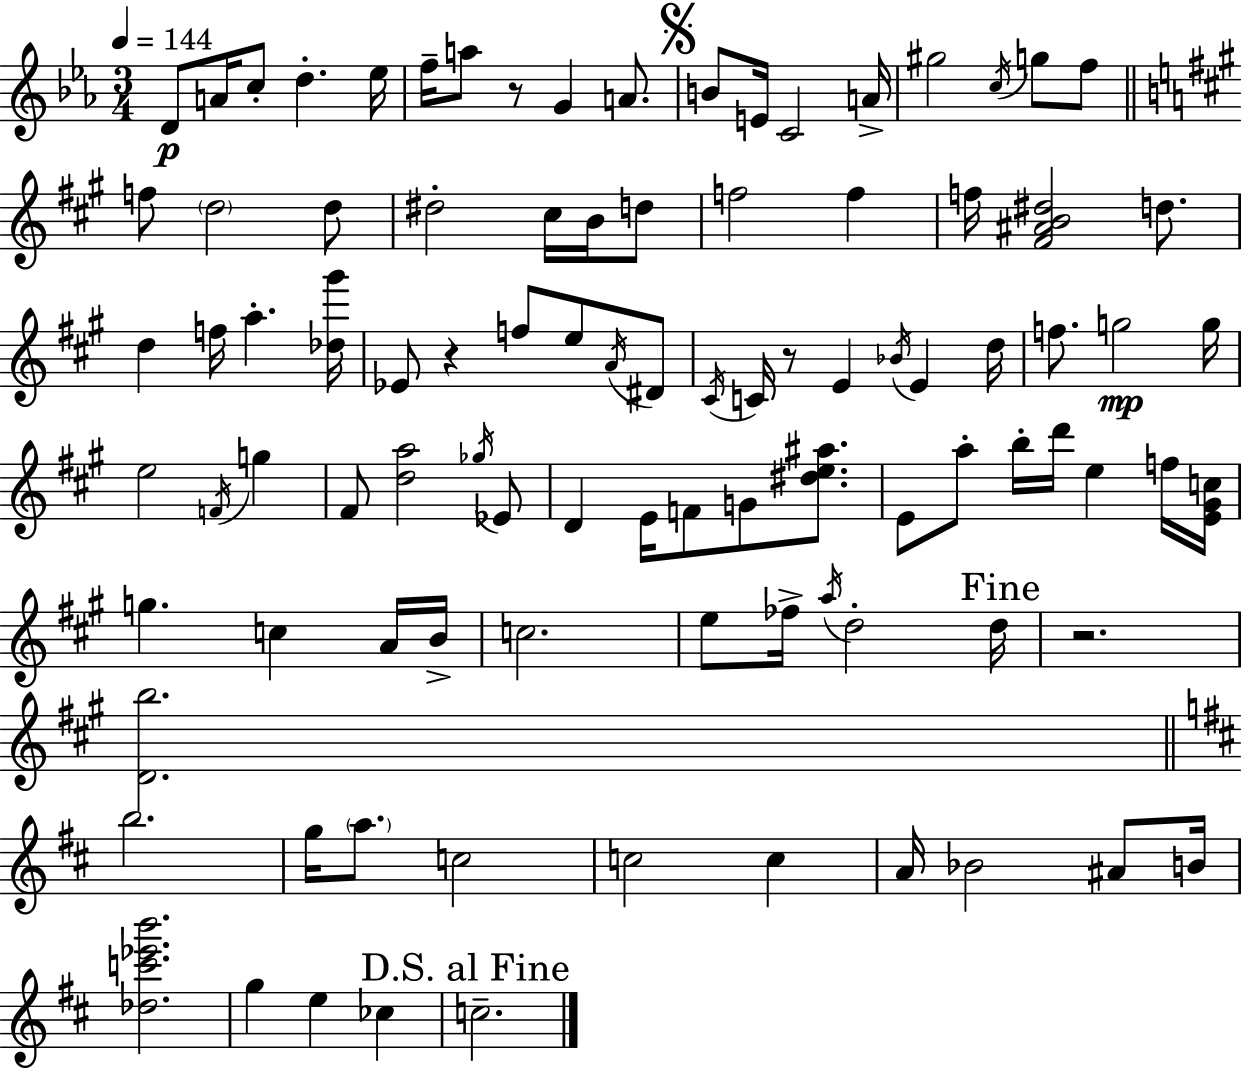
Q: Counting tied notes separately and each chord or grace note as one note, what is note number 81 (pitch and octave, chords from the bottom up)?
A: C5